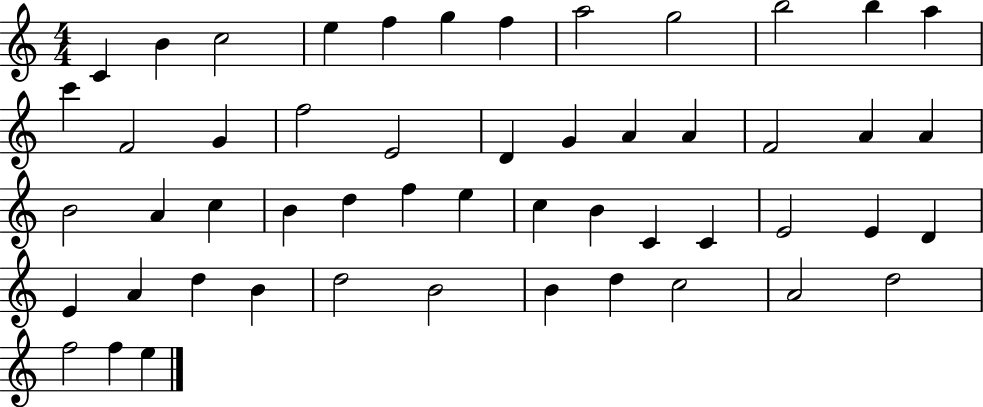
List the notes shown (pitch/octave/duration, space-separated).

C4/q B4/q C5/h E5/q F5/q G5/q F5/q A5/h G5/h B5/h B5/q A5/q C6/q F4/h G4/q F5/h E4/h D4/q G4/q A4/q A4/q F4/h A4/q A4/q B4/h A4/q C5/q B4/q D5/q F5/q E5/q C5/q B4/q C4/q C4/q E4/h E4/q D4/q E4/q A4/q D5/q B4/q D5/h B4/h B4/q D5/q C5/h A4/h D5/h F5/h F5/q E5/q